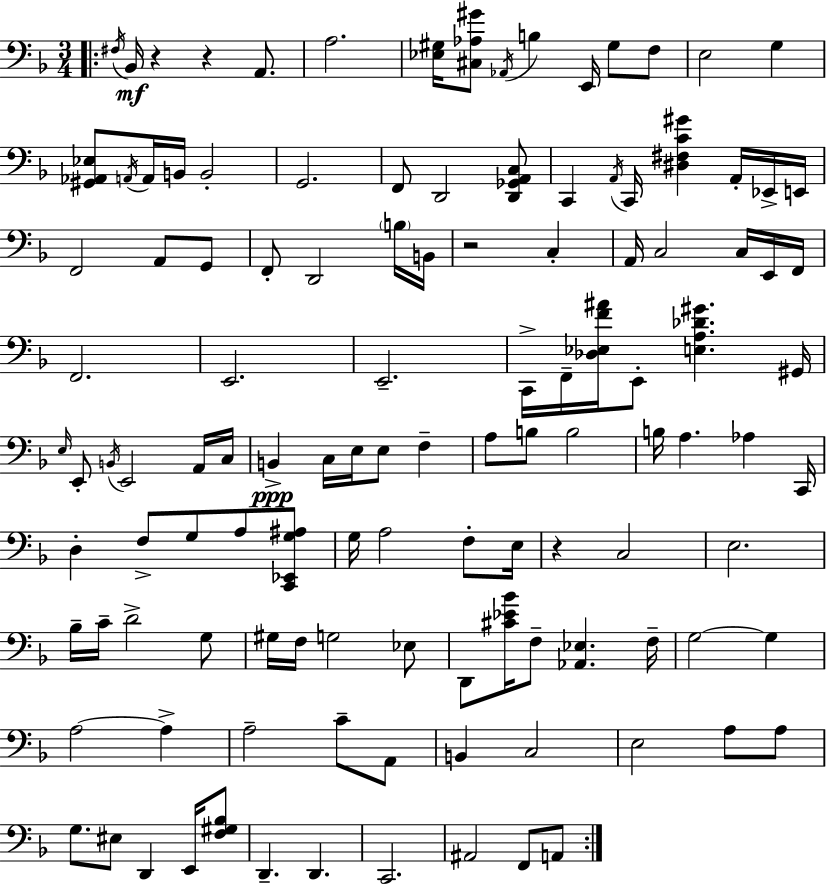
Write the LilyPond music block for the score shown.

{
  \clef bass
  \numericTimeSignature
  \time 3/4
  \key f \major
  \repeat volta 2 { \bar ".|:" \acciaccatura { fis16 }\mf bes,16 r4 r4 a,8. | a2. | <ees gis>16 <cis aes gis'>8 \acciaccatura { aes,16 } b4 e,16 gis8 f8 | e2 g4 | \break <gis, aes, ees>8 \acciaccatura { a,16 } a,16 b,16 b,2-. | g,2. | f,8 d,2 <d, ges, a, c>8 | c,4 \acciaccatura { a,16 } c,16 <dis fis c' gis'>4 a,16-. ees,16-> e,16 | \break f,2 a,8 g,8 | f,8-. d,2 \parenthesize b16 b,16 | r2 c4-. | a,16 c2 c16 e,16 f,16 | \break f,2. | e,2. | e,2.-- | c,16-> f,16-- <des ees f' ais'>16 e,8-. <e a des' gis'>4. gis,16 | \break \grace { e16 } e,8-. \acciaccatura { b,16 } e,2 a,16 c16 | b,4->\ppp c16 e16 e8 f4-- | a8 b8 b2 | b16 a4. aes4 c,16 | \break d4-. f8-> g8 a8 <c, ees, g ais>8 | g16 a2 f8-. e16 | r4 c2 | e2. | \break bes16-- c'16-- d'2-> g8 | gis16 f16 g2 ees8 | d,8 <cis' ees' bes'>16 f8-- <aes, ees>4. f16-- | g2~ g4 | \break a2~ a4-> | a2-- c'8-- a,8 | b,4 c2 | e2 a8 a8 | \break g8. eis8 d,4 e,16 <f gis bes>8 | d,4.-- d,4. | c,2. | ais,2 f,8 a,8 | \break }
}